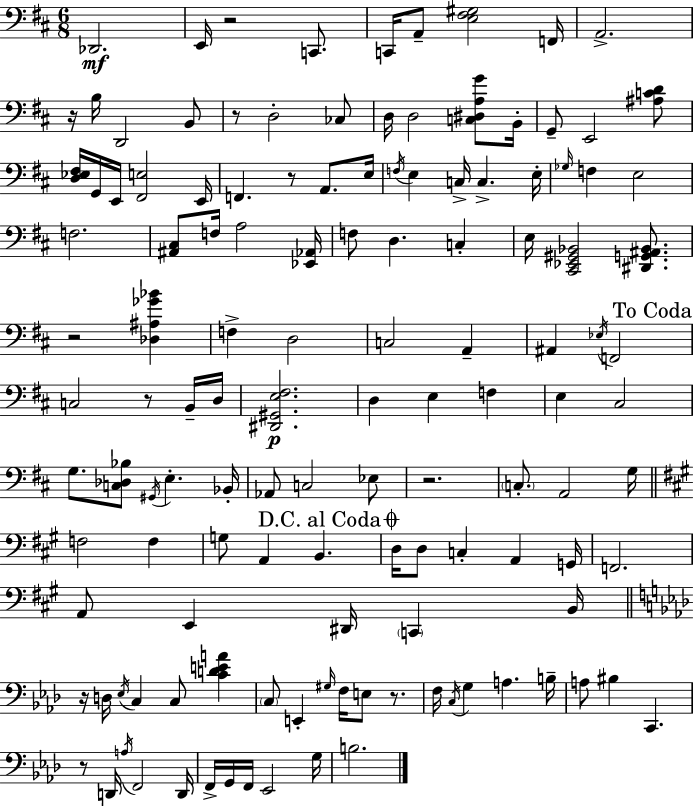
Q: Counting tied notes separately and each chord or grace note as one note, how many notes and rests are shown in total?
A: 129